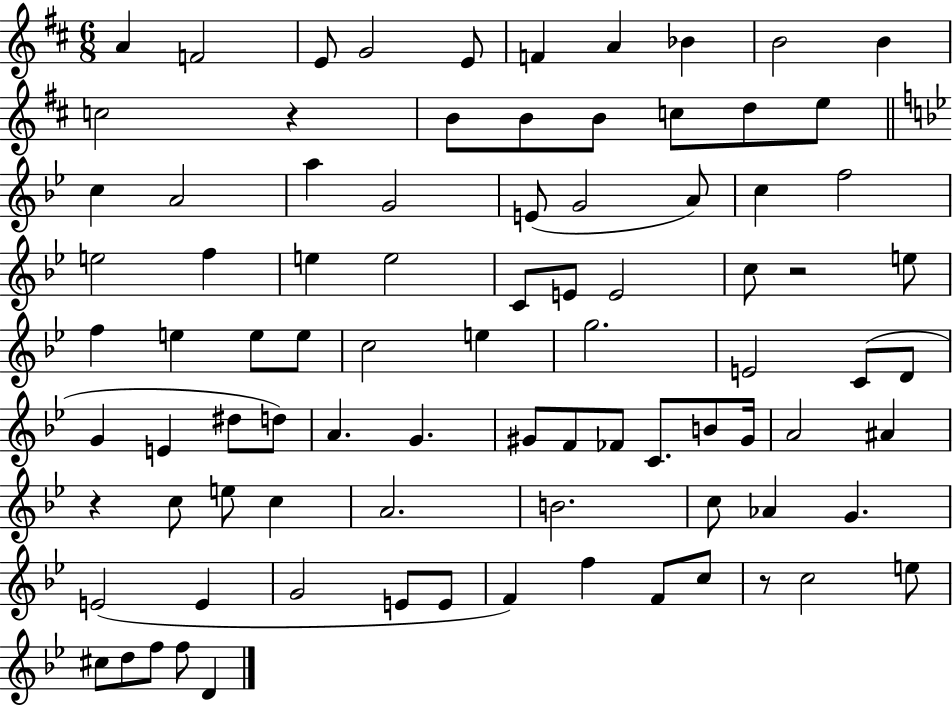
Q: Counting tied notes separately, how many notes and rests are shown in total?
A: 87